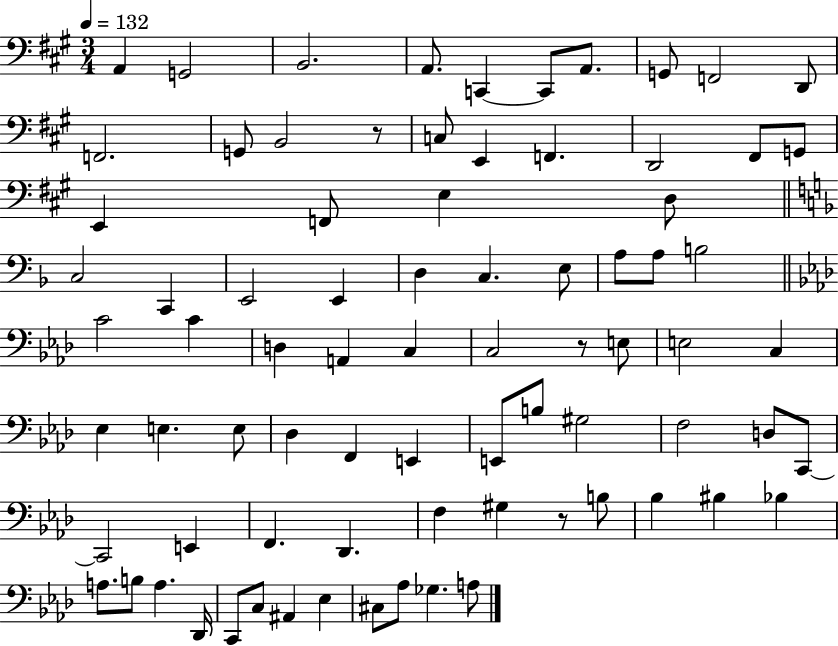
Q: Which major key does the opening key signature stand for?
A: A major